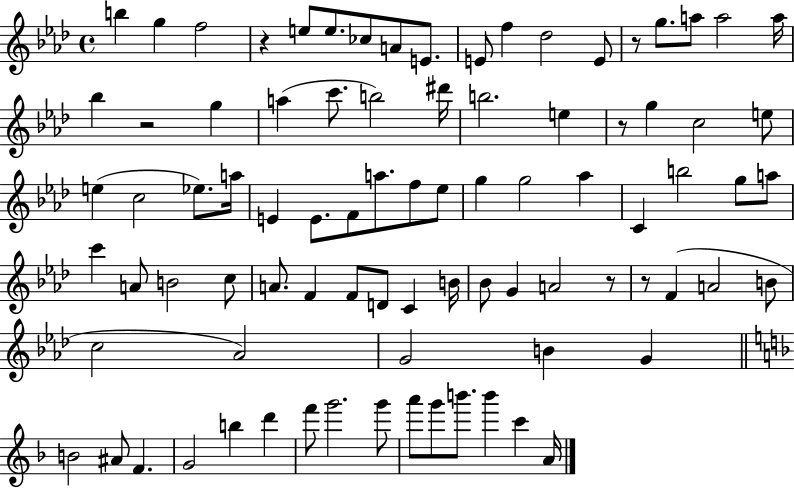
X:1
T:
M:C
L:1/8
K:Ab
=b2 g2 f4 | z2 =e =e3/2 _c =A =E3/2 | =E f2 d4 =E | z g3/2 =a =a4 =a/2 |
b2 z4 g2 | (=a2 c'3/2 =b4) ^d'/2 | =b6 =e2 | z g2 c4 =e |
(=e2 c4 _e3/2) =a/2 | =E2 =E3/2 F =a3/2 f _e | g2 g4 a2 | C2 =b4 g =a |
c'2 =A =B4 c | =A3/2 F2 F =D C2 =B/2 | B G2 =A4 z | z (F2 =A4 =B |
c4 A4) | G4 =B2 G2 ||
K:F
=B4 ^A F3 | G4 =b2 d'2 | f' g'6 g' | a' g' =b'3/2 =b'2 c'2 A/2 |]